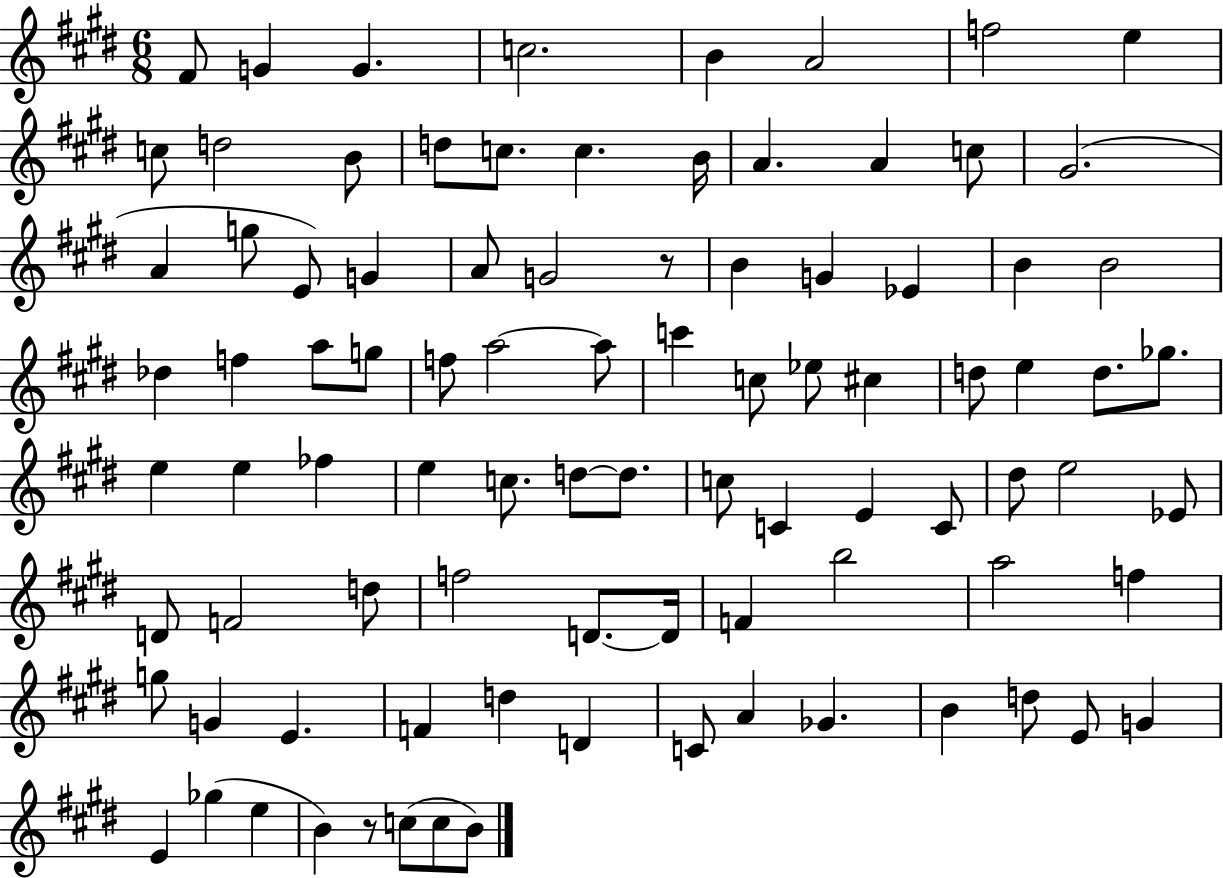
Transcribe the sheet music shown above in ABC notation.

X:1
T:
M:6/8
L:1/8
K:E
F =G2 =G3 | =c6 | B2 A4 | =f4 e2 |
=c =d4 B | =d =c3/2 =c3 B/2 | A3 A2 =c | (G6 |
A2 =g E) =G2 | A =G4 z | B2 =G2 _E2 | B2 B4 |
_d2 =f2 a =g | =f a4- a | =c'2 =c _e ^c2 | =d e2 =d3/2 _g3/2 |
e2 e2 _f2 | e2 =c3/2 =d- =d3/2 | =c =C2 E2 =C | d e4 _E |
=D =F4 =d | =f4 =D3/2- =D/2 | =F2 b4 | a4 =f2 |
=g =G2 E3 | =F2 =d2 =D2 | =C A2 _G3 | B2 =d E =G2 |
E2 (_g2 e2 | B2) z (=c =c B) |]